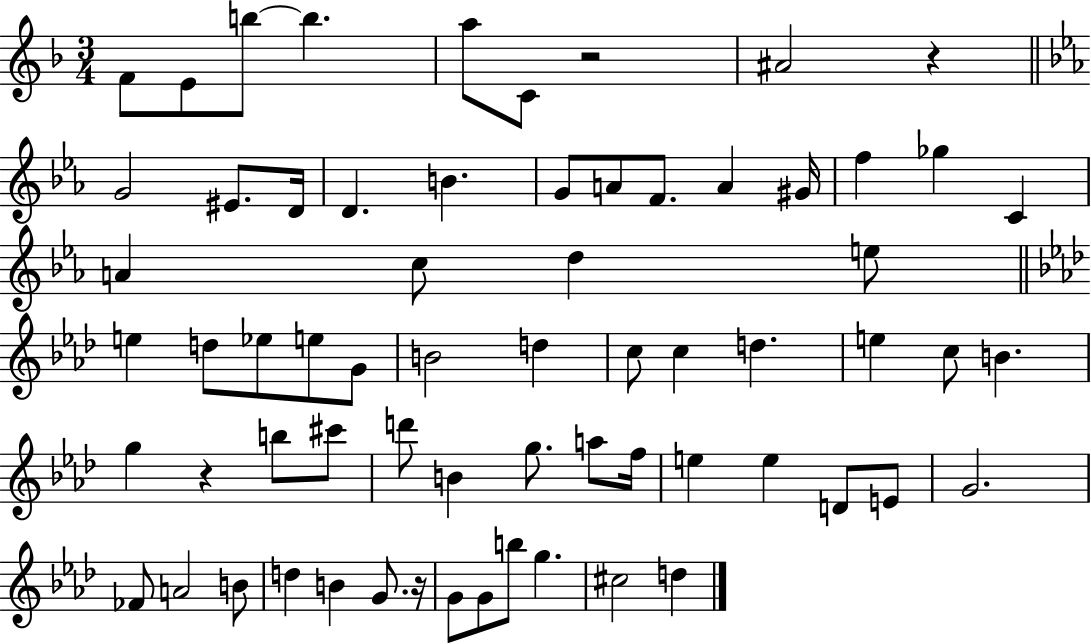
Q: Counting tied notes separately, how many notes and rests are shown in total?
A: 66